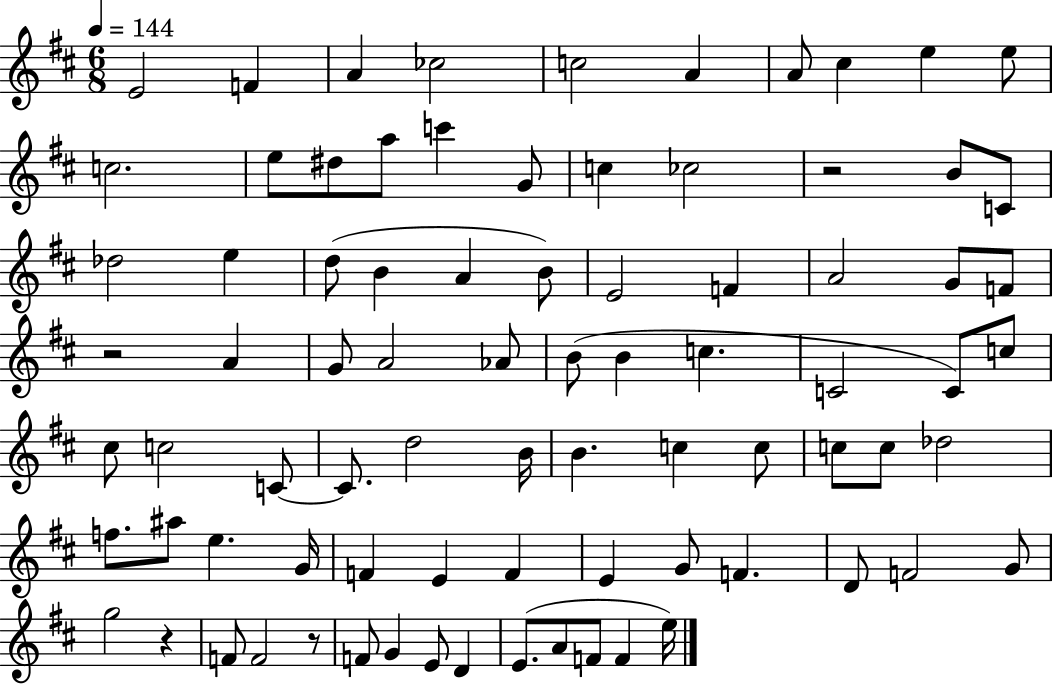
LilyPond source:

{
  \clef treble
  \numericTimeSignature
  \time 6/8
  \key d \major
  \tempo 4 = 144
  e'2 f'4 | a'4 ces''2 | c''2 a'4 | a'8 cis''4 e''4 e''8 | \break c''2. | e''8 dis''8 a''8 c'''4 g'8 | c''4 ces''2 | r2 b'8 c'8 | \break des''2 e''4 | d''8( b'4 a'4 b'8) | e'2 f'4 | a'2 g'8 f'8 | \break r2 a'4 | g'8 a'2 aes'8 | b'8( b'4 c''4. | c'2 c'8) c''8 | \break cis''8 c''2 c'8~ | c'8. d''2 b'16 | b'4. c''4 c''8 | c''8 c''8 des''2 | \break f''8. ais''8 e''4. g'16 | f'4 e'4 f'4 | e'4 g'8 f'4. | d'8 f'2 g'8 | \break g''2 r4 | f'8 f'2 r8 | f'8 g'4 e'8 d'4 | e'8.( a'8 f'8 f'4 e''16) | \break \bar "|."
}